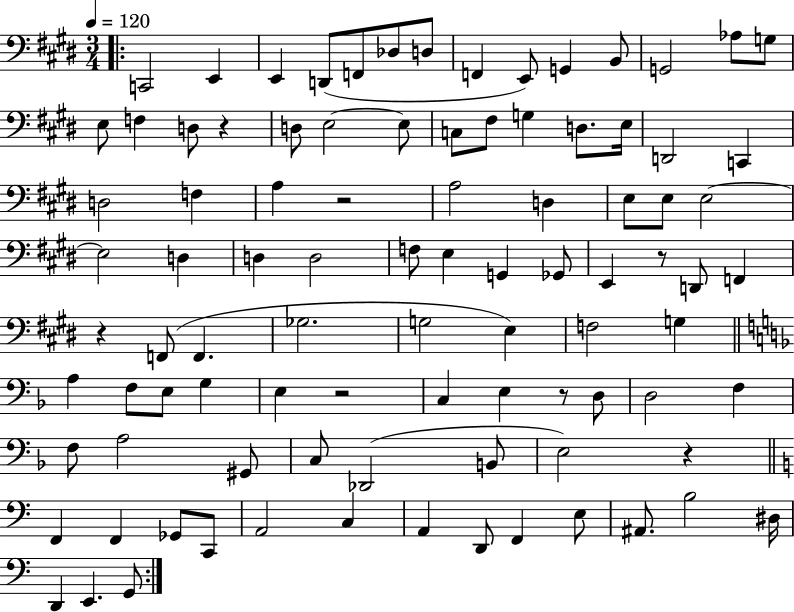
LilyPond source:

{
  \clef bass
  \numericTimeSignature
  \time 3/4
  \key e \major
  \tempo 4 = 120
  \repeat volta 2 { \bar ".|:" c,2 e,4 | e,4 d,8( f,8 des8 d8 | f,4 e,8) g,4 b,8 | g,2 aes8 g8 | \break e8 f4 d8 r4 | d8 e2~ e8 | c8 fis8 g4 d8. e16 | d,2 c,4 | \break d2 f4 | a4 r2 | a2 d4 | e8 e8 e2~ | \break e2 d4 | d4 d2 | f8 e4 g,4 ges,8 | e,4 r8 d,8 f,4 | \break r4 f,8( f,4. | ges2. | g2 e4) | f2 g4 | \break \bar "||" \break \key f \major a4 f8 e8 g4 | e4 r2 | c4 e4 r8 d8 | d2 f4 | \break f8 a2 gis,8 | c8 des,2( b,8 | e2) r4 | \bar "||" \break \key a \minor f,4 f,4 ges,8 c,8 | a,2 c4 | a,4 d,8 f,4 e8 | ais,8. b2 dis16 | \break d,4 e,4. g,8 | }
}